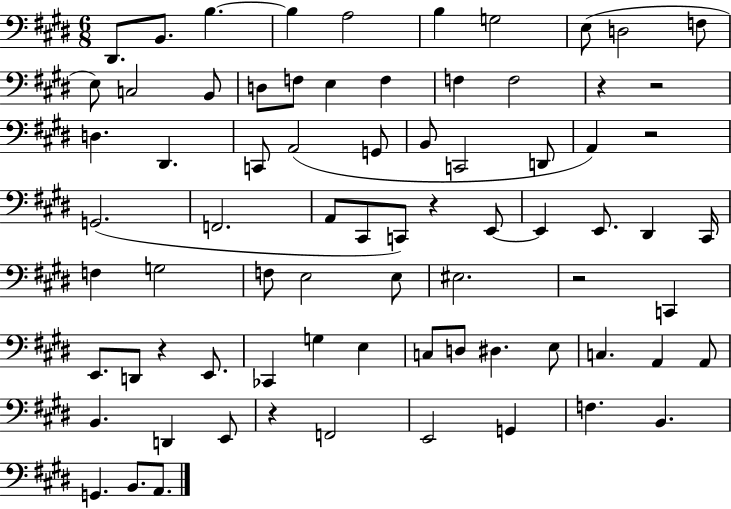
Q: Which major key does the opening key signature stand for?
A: E major